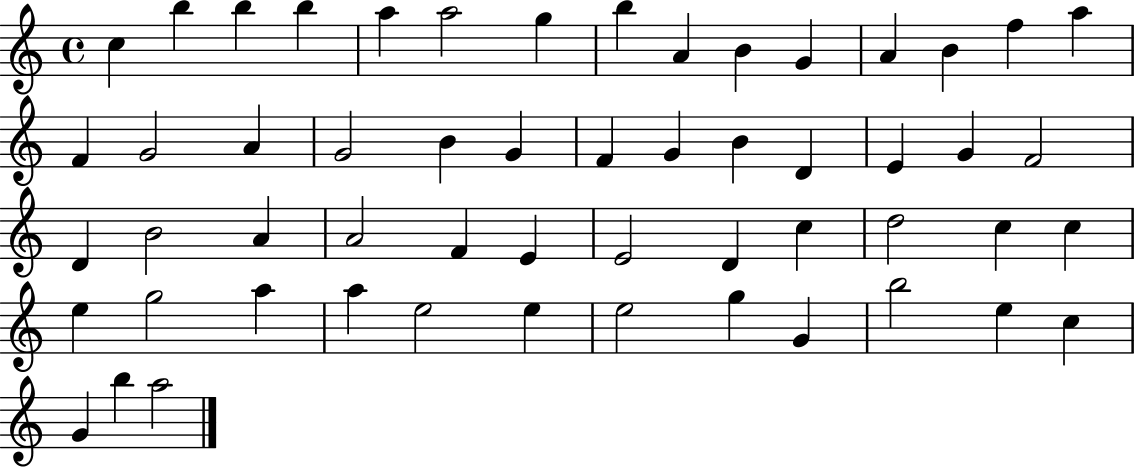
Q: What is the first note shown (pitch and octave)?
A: C5